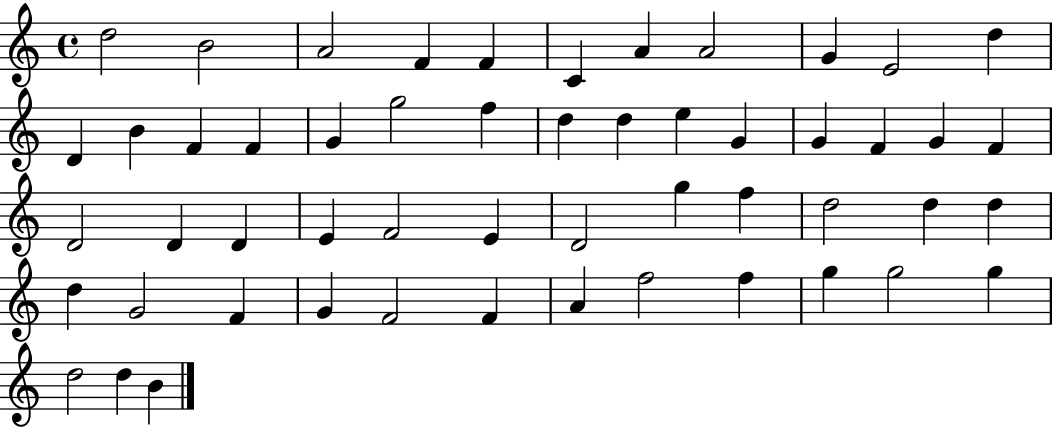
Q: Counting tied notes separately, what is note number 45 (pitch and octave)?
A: A4